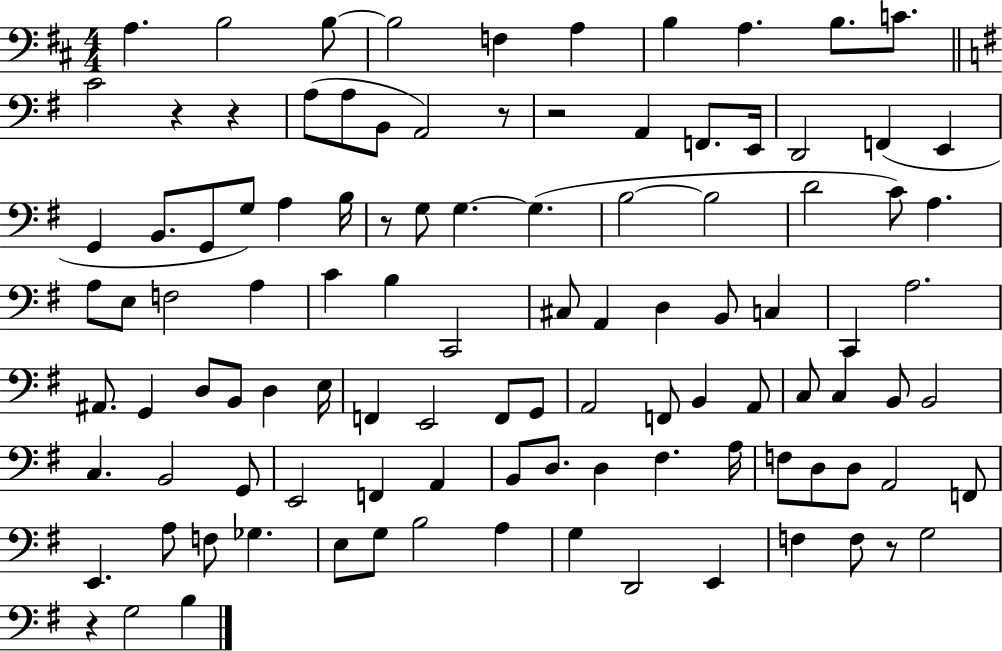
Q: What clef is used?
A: bass